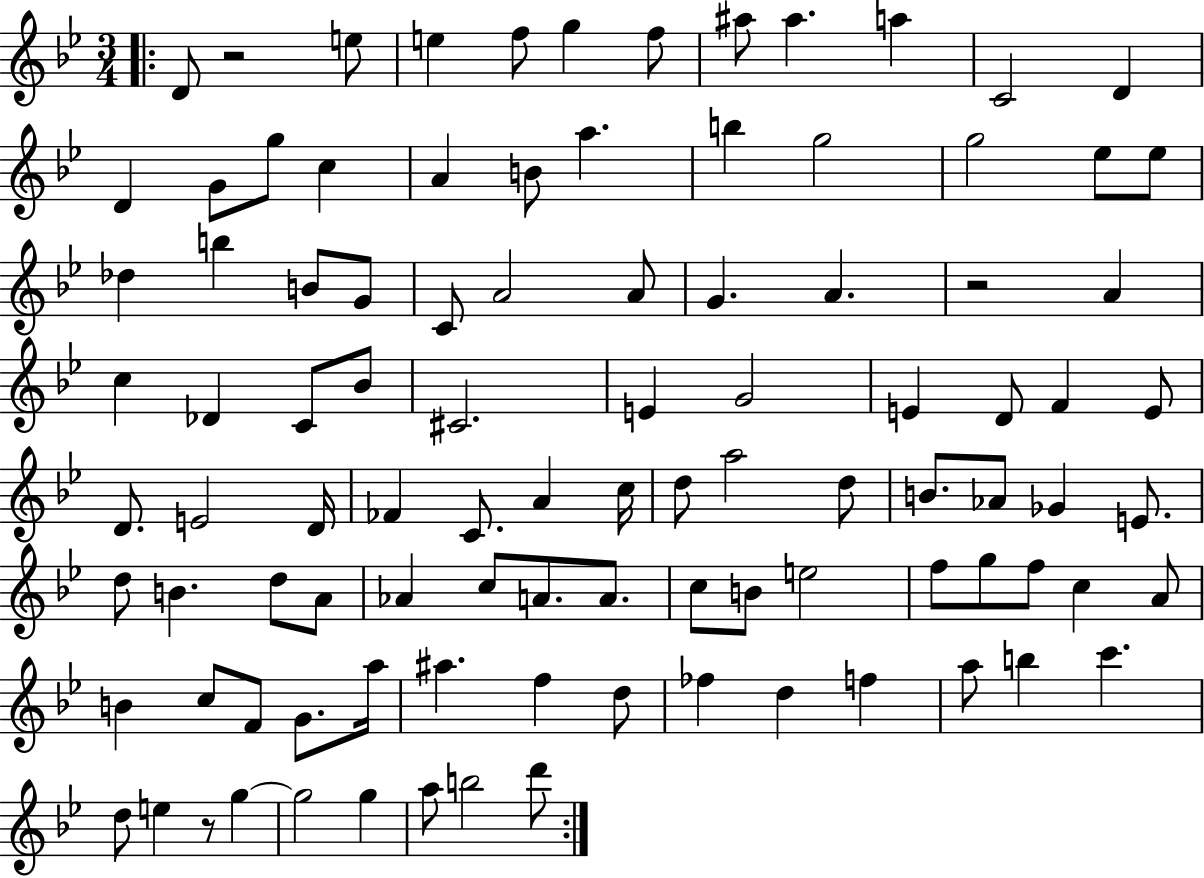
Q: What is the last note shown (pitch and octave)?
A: D6